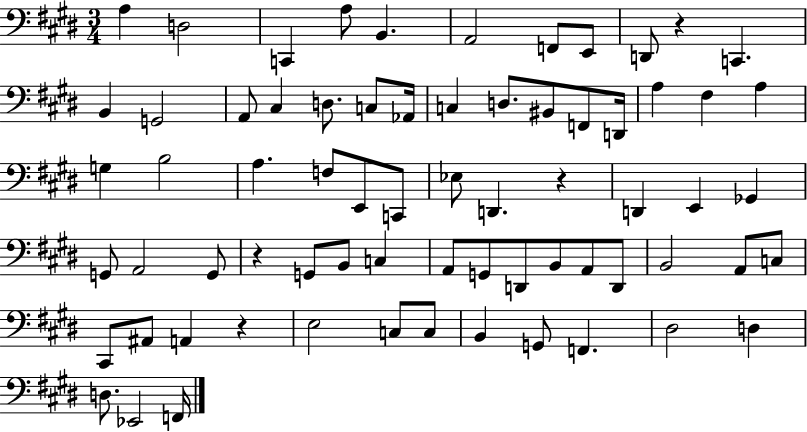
{
  \clef bass
  \numericTimeSignature
  \time 3/4
  \key e \major
  a4 d2 | c,4 a8 b,4. | a,2 f,8 e,8 | d,8 r4 c,4. | \break b,4 g,2 | a,8 cis4 d8. c8 aes,16 | c4 d8. bis,8 f,8 d,16 | a4 fis4 a4 | \break g4 b2 | a4. f8 e,8 c,8 | ees8 d,4. r4 | d,4 e,4 ges,4 | \break g,8 a,2 g,8 | r4 g,8 b,8 c4 | a,8 g,8 d,8 b,8 a,8 d,8 | b,2 a,8 c8 | \break cis,8 ais,8 a,4 r4 | e2 c8 c8 | b,4 g,8 f,4. | dis2 d4 | \break d8. ees,2 f,16 | \bar "|."
}